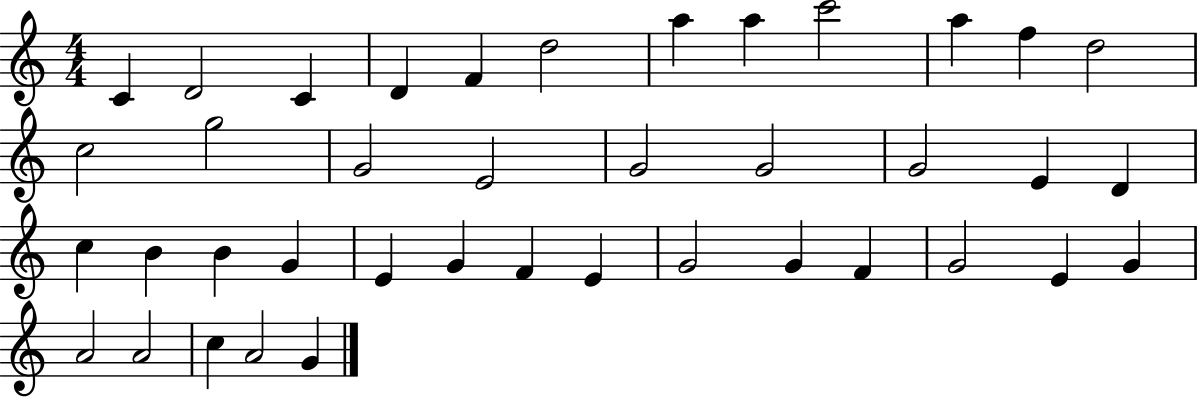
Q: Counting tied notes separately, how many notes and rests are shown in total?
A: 40